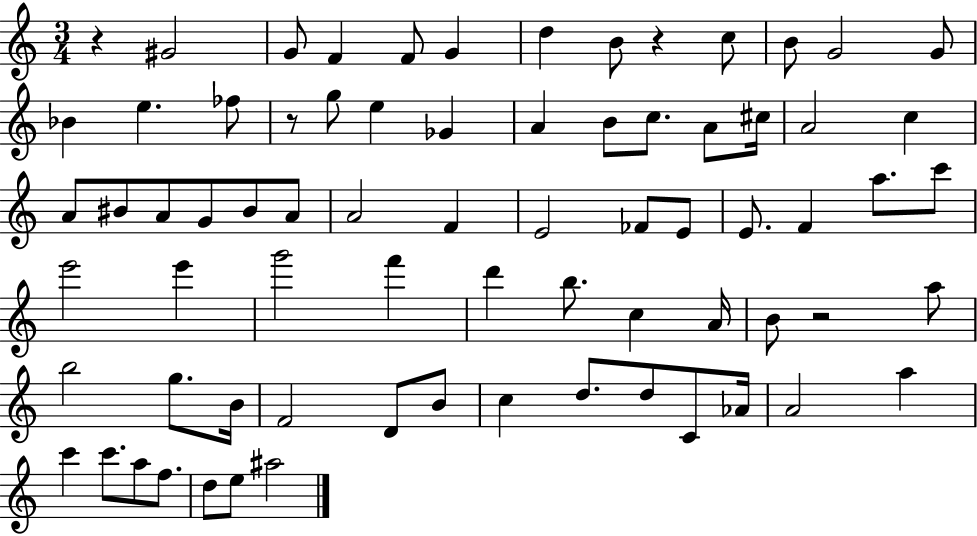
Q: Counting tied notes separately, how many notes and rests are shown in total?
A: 73